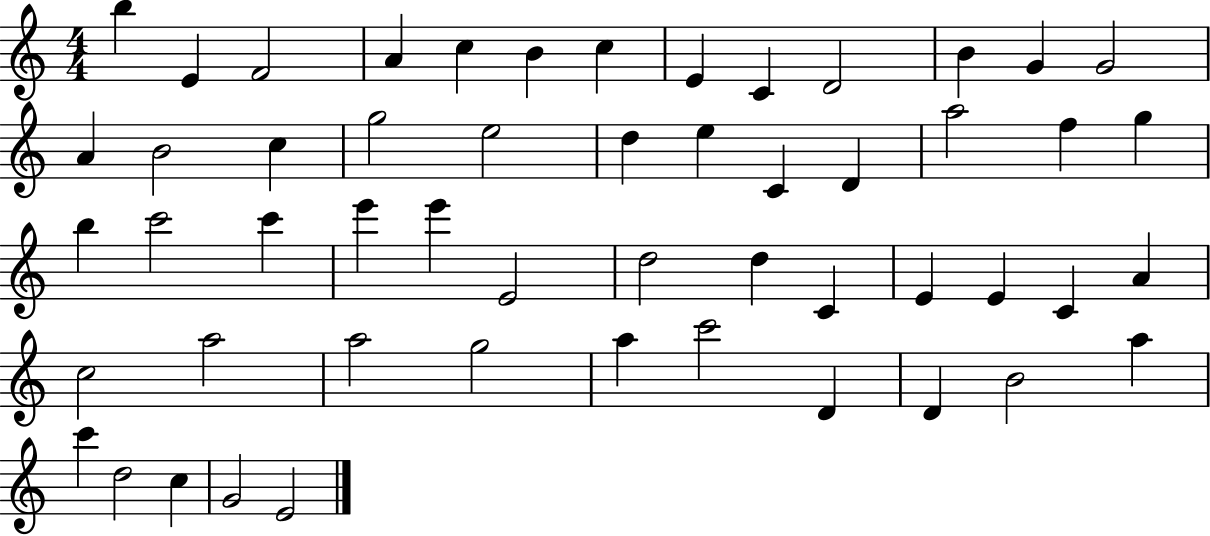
B5/q E4/q F4/h A4/q C5/q B4/q C5/q E4/q C4/q D4/h B4/q G4/q G4/h A4/q B4/h C5/q G5/h E5/h D5/q E5/q C4/q D4/q A5/h F5/q G5/q B5/q C6/h C6/q E6/q E6/q E4/h D5/h D5/q C4/q E4/q E4/q C4/q A4/q C5/h A5/h A5/h G5/h A5/q C6/h D4/q D4/q B4/h A5/q C6/q D5/h C5/q G4/h E4/h